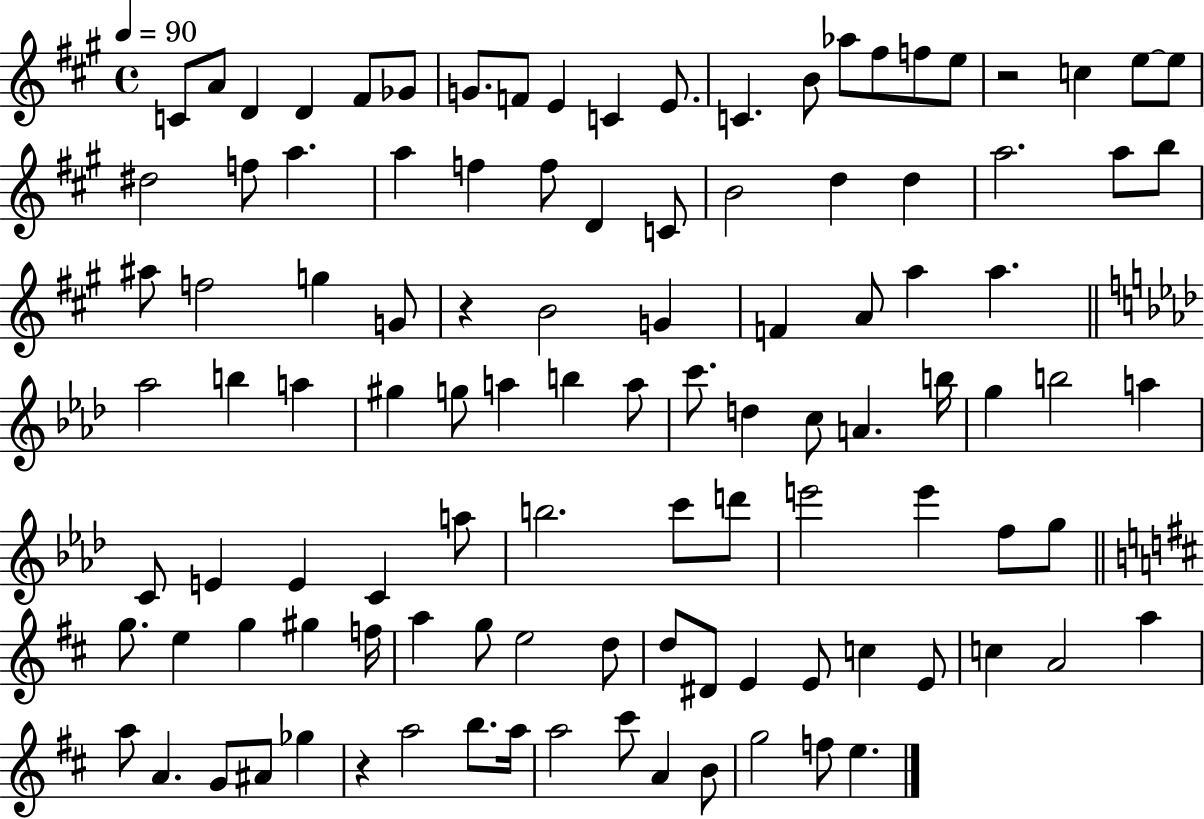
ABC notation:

X:1
T:
M:C
L:1/8
Q:1/4=90
K:A
=C A D2 D2 F _G | =G3/2 =F E2 =C2 E3/2 | =C3 B _a f =f e | z4 =c2 e- e |
^d4 =f a3 | a2 =f2 =f D2 =C | B4 d2 d2 | a6 a b |
^a =f4 =g2 =G | z2 B4 =G2 | =F2 A a2 a3 ||
K:Ab
a4 =b2 =a2 | ^g2 =g =a2 =b2 =a | c'3/2 =d2 c =A3 =b/2 | g2 =b4 =a2 |
C =E2 =E2 C2 =a | =b6 c' =d' | =e'4 =e'2 f g ||
K:D
g3/2 e2 g2 ^g2 =f/2 | a2 g e4 d | d ^D E2 E =c2 E | =c2 A4 a2 |
a A3 G ^A _g2 | z2 a4 b3/2 a/2 | a4 c' A2 B | g4 =f e3 |]